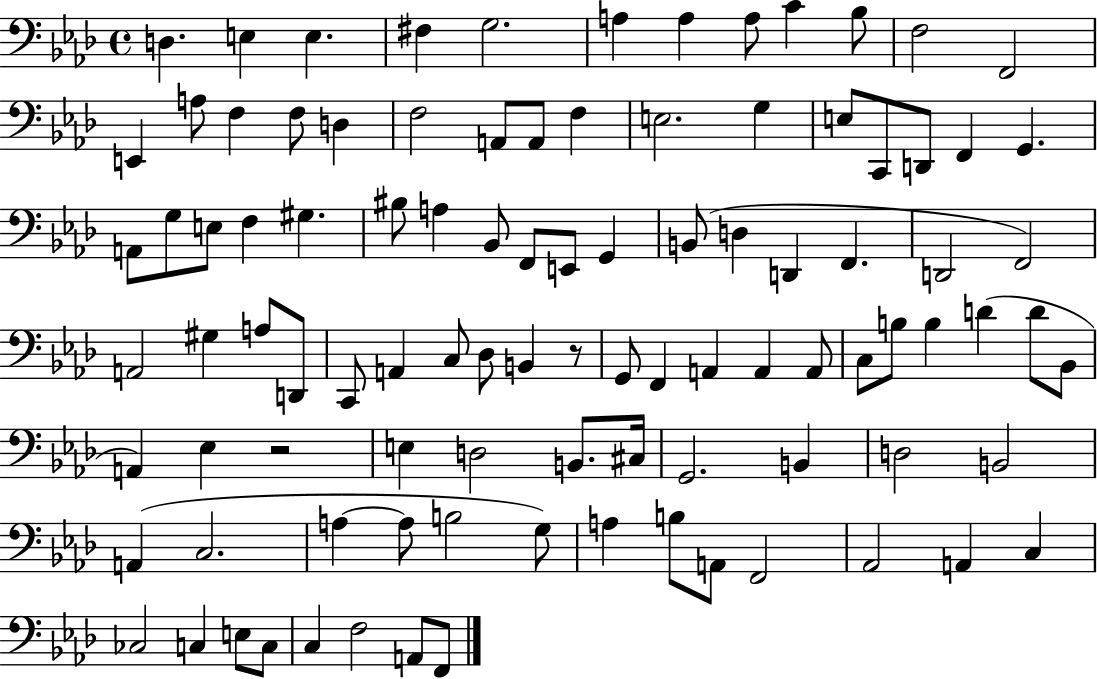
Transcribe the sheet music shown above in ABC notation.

X:1
T:
M:C
L:1/8
K:Ab clef=bass
=D,3 =E,2 =E,3 | ^F,2 G,6 | =A,2 =A,2 =A, C2 B, | F,4 F,,4 |
=E,,2 =A, F,2 F, =D,2 | F,4 =A,, =A,, F,2 | =E,6 G,2 | =E, C,, =D,, F,,2 G,,3 |
=A,, G, =E, F,2 ^G,3 | ^B, =A,2 _B,, F,, =E,, G,,2 | (=B,, =D,2 =D,,2 F,,3 | =D,,4 F,,4) |
=A,,4 ^G,2 =A, =D,, | C,, =A,,2 C, D, =B,,2 z | G,, F,,2 =A,,2 =A,,2 =A,, | C, =B, =B,2 (=D2 =D _B,, |
=A,,2) E,2 z4 | =E,2 =D,4 =B,,3/2 ^C,/2 | G,,6 =B,,2 | =D,4 =B,,4 |
(=A,,2 C,6 | =A,2- =A, =B,4 G,) | =A,2 =B, =A,, F,,4 | A,,4 =A,,2 C,2 |
_C,4 =C,2 =E, =C, | C,2 F,4 =A,, F,, |]